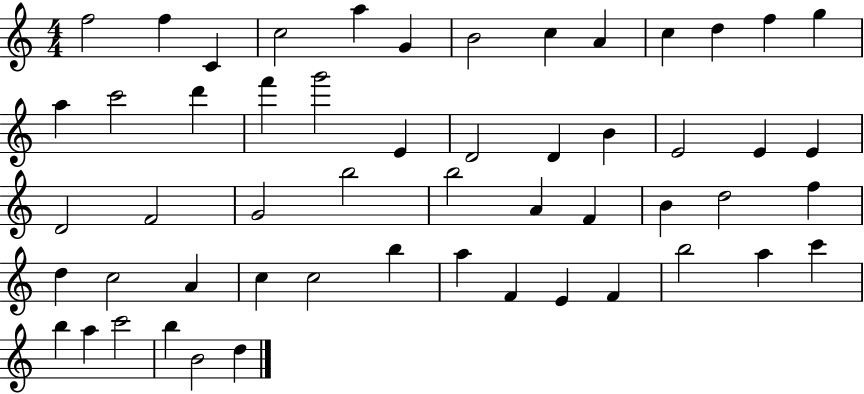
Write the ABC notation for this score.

X:1
T:
M:4/4
L:1/8
K:C
f4 f2 C2 | c4 a2 G2 | B4 c2 A2 | c2 d2 f2 g2 |
a2 c'4 d'2 | f'2 g'4 E2 | D4 D2 B2 | E4 E2 E2 |
D4 F4 | G4 b4 | b4 A2 F2 | B2 d4 f2 |
d2 c4 A2 | c2 c4 b2 | a2 F2 E2 F2 | b4 a2 c'2 |
b2 a2 c'4 | b2 B4 d2 |]